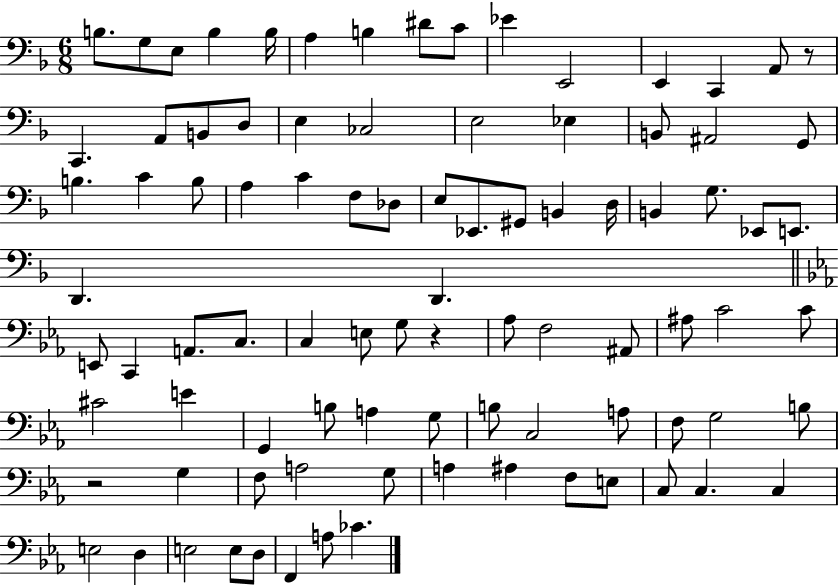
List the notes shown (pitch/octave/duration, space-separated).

B3/e. G3/e E3/e B3/q B3/s A3/q B3/q D#4/e C4/e Eb4/q E2/h E2/q C2/q A2/e R/e C2/q. A2/e B2/e D3/e E3/q Cb3/h E3/h Eb3/q B2/e A#2/h G2/e B3/q. C4/q B3/e A3/q C4/q F3/e Db3/e E3/e Eb2/e. G#2/e B2/q D3/s B2/q G3/e. Eb2/e E2/e. D2/q. D2/q. E2/e C2/q A2/e. C3/e. C3/q E3/e G3/e R/q Ab3/e F3/h A#2/e A#3/e C4/h C4/e C#4/h E4/q G2/q B3/e A3/q G3/e B3/e C3/h A3/e F3/e G3/h B3/e R/h G3/q F3/e A3/h G3/e A3/q A#3/q F3/e E3/e C3/e C3/q. C3/q E3/h D3/q E3/h E3/e D3/e F2/q A3/e Cb4/q.